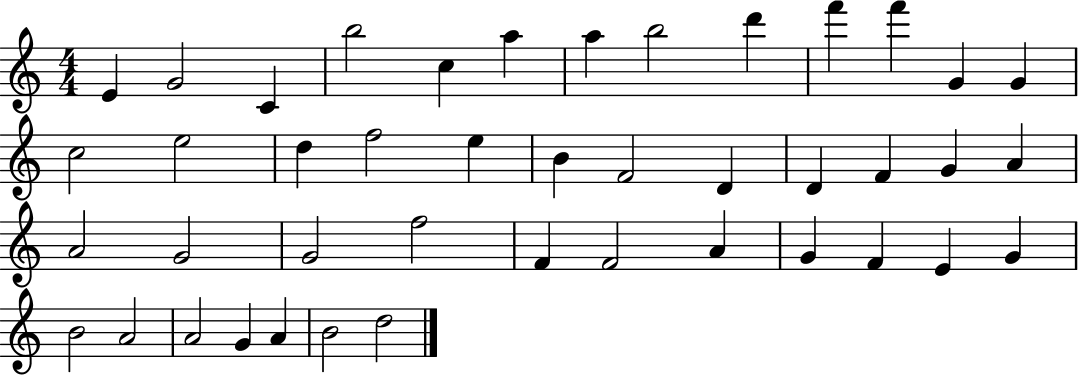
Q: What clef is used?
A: treble